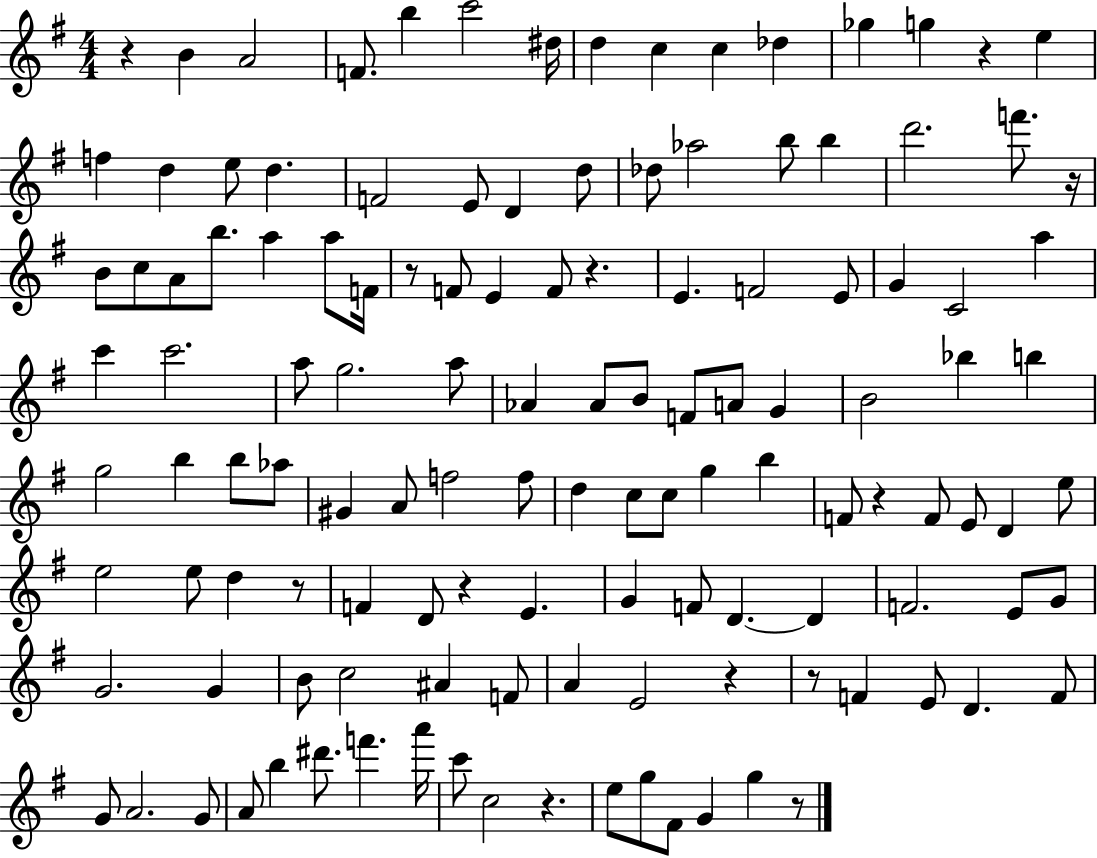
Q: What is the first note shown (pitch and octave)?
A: B4